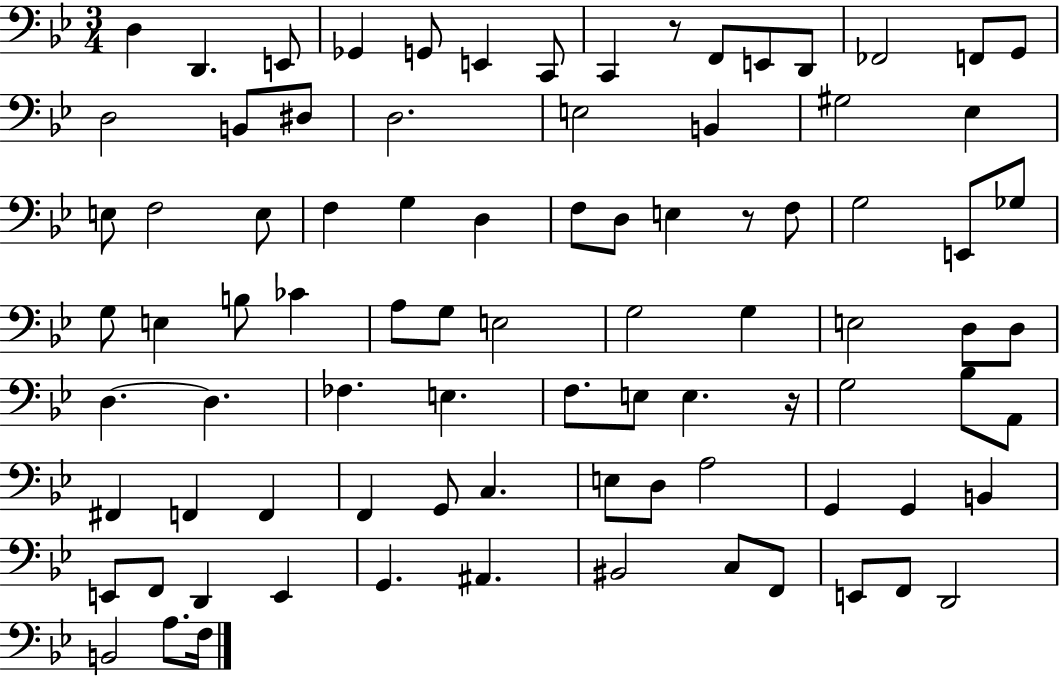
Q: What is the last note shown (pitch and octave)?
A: F3